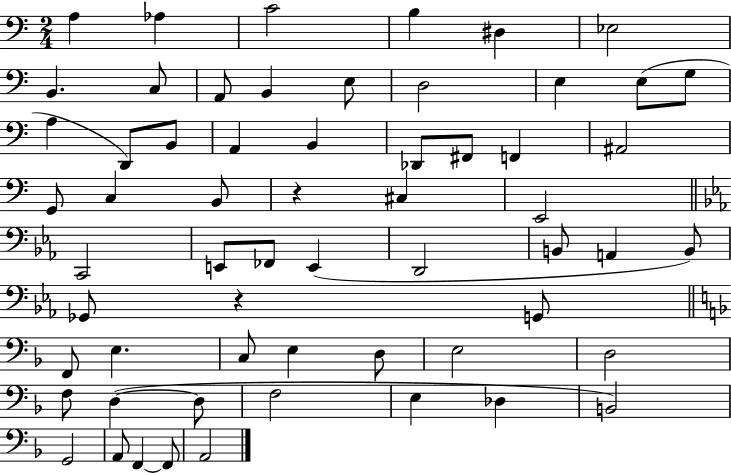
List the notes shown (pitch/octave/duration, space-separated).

A3/q Ab3/q C4/h B3/q D#3/q Eb3/h B2/q. C3/e A2/e B2/q E3/e D3/h E3/q E3/e G3/e A3/q D2/e B2/e A2/q B2/q Db2/e F#2/e F2/q A#2/h G2/e C3/q B2/e R/q C#3/q E2/h C2/h E2/e Fb2/e E2/q D2/h B2/e A2/q B2/e Gb2/e R/q G2/e F2/e E3/q. C3/e E3/q D3/e E3/h D3/h F3/e D3/q D3/e F3/h E3/q Db3/q B2/h G2/h A2/e F2/q F2/e A2/h